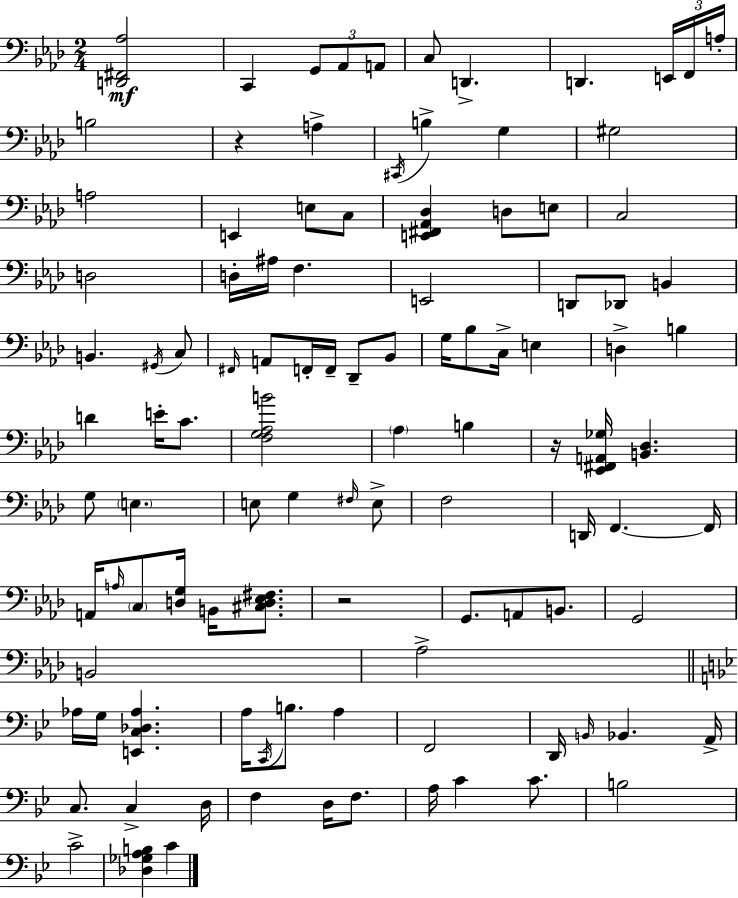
[D2,F#2,Ab3]/h C2/q 3(G2/e Ab2/e A2/e) C3/e D2/q. D2/q. 3(E2/s F2/s A3/s) B3/h R/q A3/q {C#2/s} B3/q G3/q G#3/h A3/h E2/q E3/e C3/e [E2,F#2,Ab2,Db3]/q D3/e E3/e C3/h D3/h D3/s A#3/s F3/q. E2/h D2/e Db2/e B2/q B2/q. {G#2/s} C3/e {F#2/s} A2/e F2/s F2/s Db2/e Bb2/e G3/s Bb3/e C3/s E3/q D3/q B3/q D4/q E4/s C4/e. [F3,G3,Ab3,B4]/h Ab3/q B3/q R/s [Eb2,F#2,A2,Gb3]/s [B2,Db3]/q. G3/e E3/q. E3/e G3/q {F#3/s} E3/e F3/h D2/s F2/q. F2/s A2/s {A3/s} C3/e [D3,G3]/s B2/s [C#3,D3,Eb3,F#3]/e. R/h G2/e. A2/e B2/e. G2/h B2/h Ab3/h Ab3/s G3/s [E2,C3,Db3,Ab3]/q. A3/s {C2/s} B3/e. A3/q F2/h D2/s {B2/s} Bb2/q. A2/s C3/e. C3/q D3/s F3/q D3/s F3/e. A3/s C4/q C4/e. B3/h C4/h [Db3,Gb3,A3,B3]/q C4/q